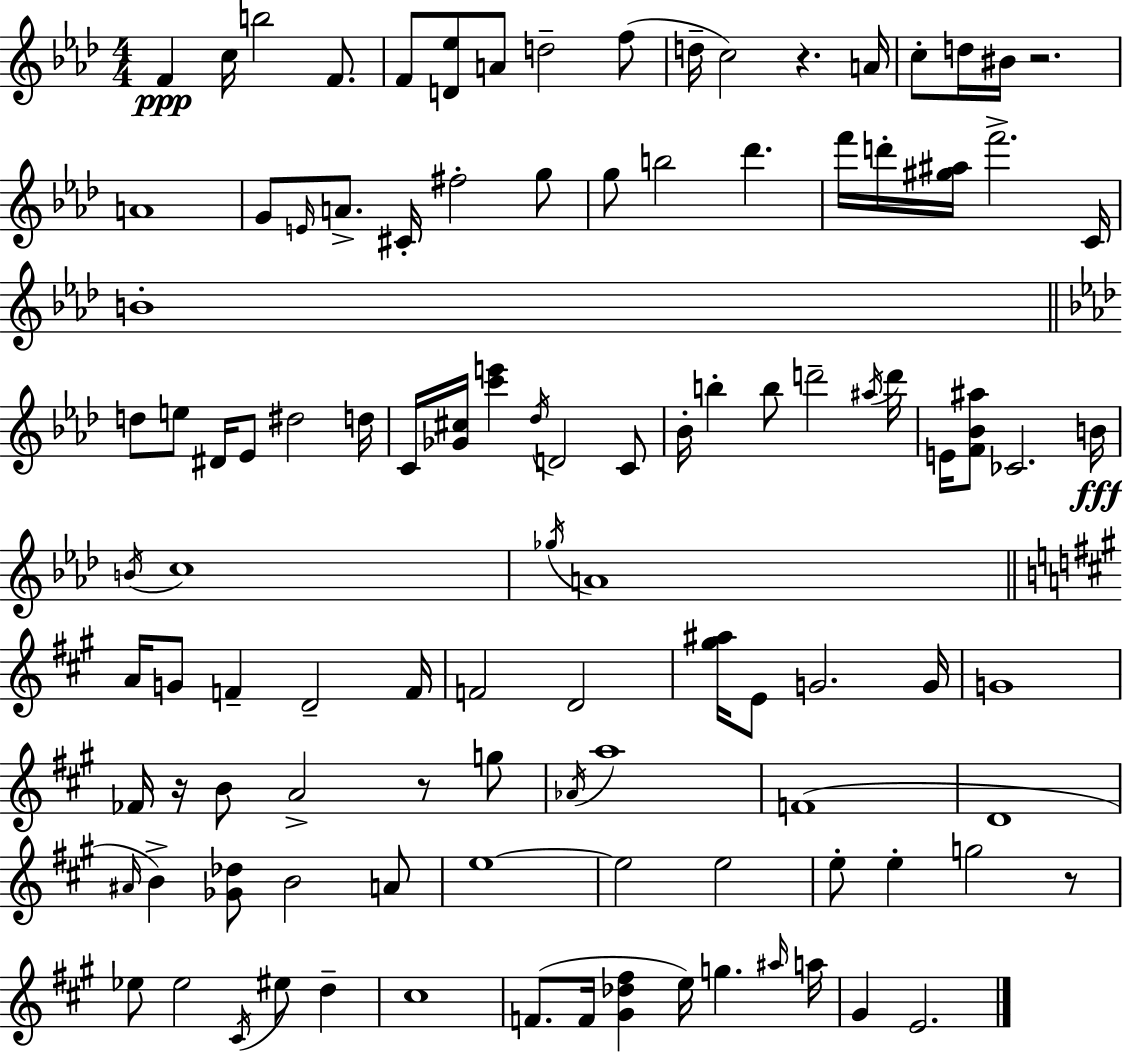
X:1
T:
M:4/4
L:1/8
K:Fm
!ppp!F2 c/2 =b4 F3/2 | F [=De] =A !tenuto!=d4 (f | !tenuto!=d/2 c4) z3 =A/2 | .c =d/2 ^B/2 z6 |
=A8 | G {=E/2} !accent!=A3/2 .^C/2 .^f4 g | g =b4 d'3 | f'/2 .=d'/2 [^g^a]/2 !accent!f'6 C/2 |
.=B8 ||
K:Ab
=d =e ^D/2 _E ^d4 =d/2 | C/2 [_G^c]/2 [=c'=e']2 {/d/2} =D4 =C | .B/2 .=b2 =b !tenuto!=d'4 {/^a/2} =d'/2 | =E/2 [FB^a] _C6 !fff!=B/2 |
{/=B/2} c8 | {/_g/2} =A8 ||
K:A
A/2 =G !tenuto!=F2 !tenuto!D4 =F/2 | =F4 D4 | [g^a]/2 E =G6 =G/2 | =G8 |
_F/2 z/2 B !accent!A4 z =g | {/_A/2} =a8 | (=F8 | D8 |
{^A/2} !accent!B2) [_G_d] B4 =A | e8- | e4 e4 | .e .e2 =g4 z |
_e _e4 {/C/2} ^e !tenuto!d2 | c8 | (=F3/2 =F/2 [G_d^f]2 e/2) =g3 {^a/2} =a/2 | G2 E6 |]